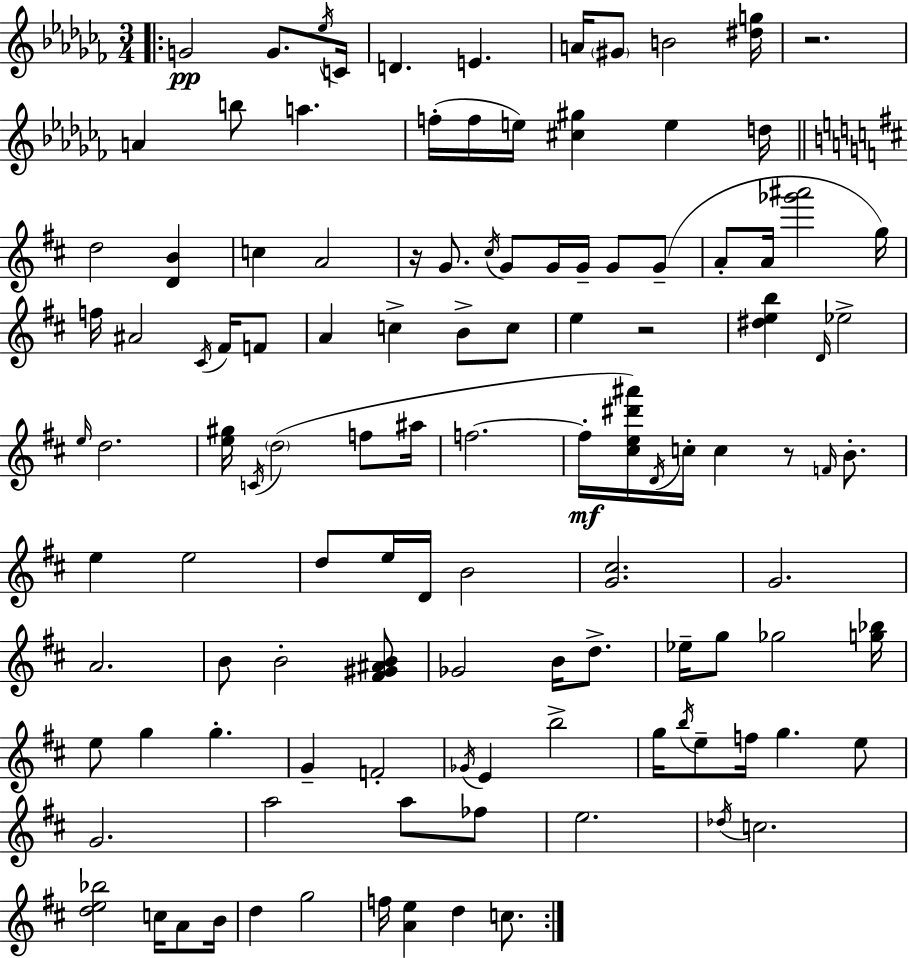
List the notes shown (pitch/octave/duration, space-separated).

G4/h G4/e. {Eb5/s} C4/s D4/q. E4/q. A4/s G#4/e B4/h [D#5,G5]/s R/h. A4/q B5/e A5/q. F5/s F5/s E5/s [C#5,G#5]/q E5/q D5/s D5/h [D4,B4]/q C5/q A4/h R/s G4/e. {C#5/s} G4/e G4/s G4/s G4/e G4/e A4/e A4/s [Gb6,A#6]/h G5/s F5/s A#4/h {C#4/s} F#4/s F4/e A4/q C5/q B4/e C5/e E5/q R/h [D#5,E5,B5]/q {D4/s} Eb5/h {E5/s} D5/h. [E5,G#5]/s {C4/s} D5/h F5/e A#5/s F5/h. F5/s [C#5,E5,D#6,A#6]/s {D4/s} C5/s C5/q R/e {F4/s} B4/e. E5/q E5/h D5/e E5/s D4/s B4/h [G4,C#5]/h. G4/h. A4/h. B4/e B4/h [F#4,G#4,A#4,B4]/e Gb4/h B4/s D5/e. Eb5/s G5/e Gb5/h [G5,Bb5]/s E5/e G5/q G5/q. G4/q F4/h {Gb4/s} E4/q B5/h G5/s {B5/s} E5/e F5/s G5/q. E5/e G4/h. A5/h A5/e Fb5/e E5/h. {Db5/s} C5/h. [D5,E5,Bb5]/h C5/s A4/e B4/s D5/q G5/h F5/s [A4,E5]/q D5/q C5/e.